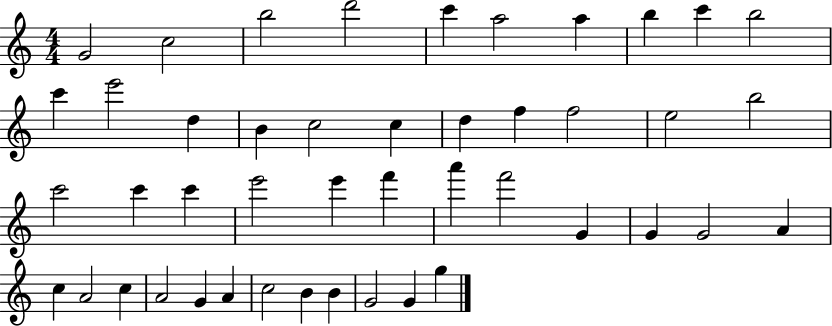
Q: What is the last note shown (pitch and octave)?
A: G5